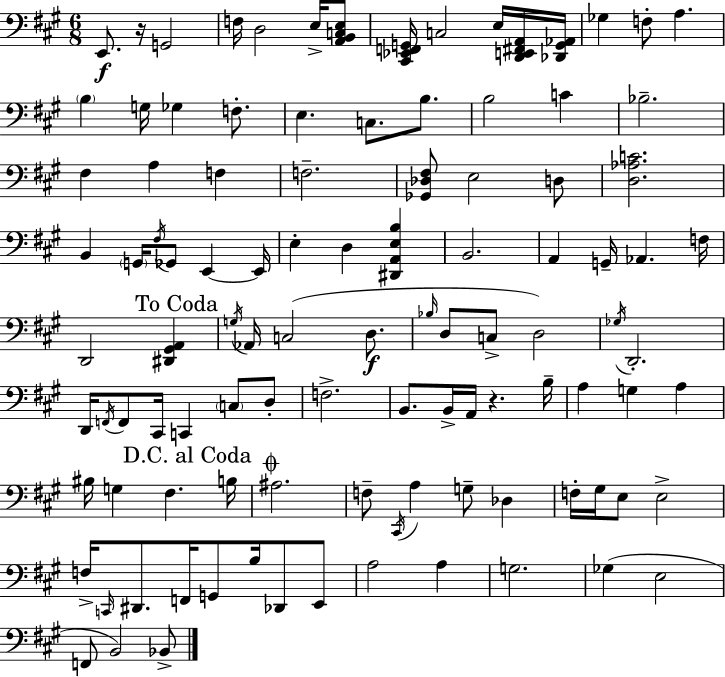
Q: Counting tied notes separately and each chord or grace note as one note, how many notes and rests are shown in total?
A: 105